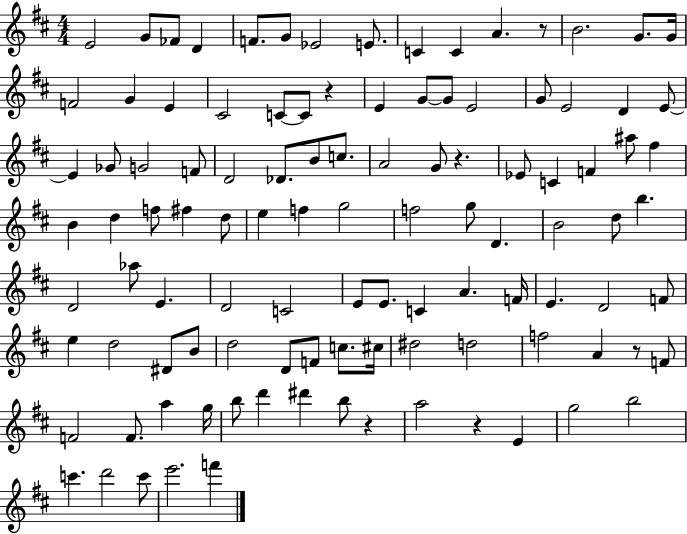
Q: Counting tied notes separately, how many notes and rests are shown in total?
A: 107